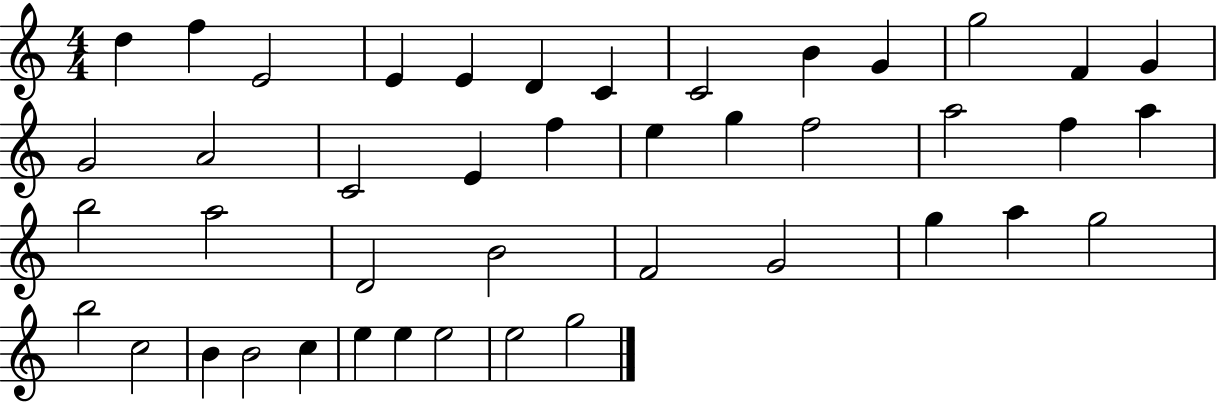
{
  \clef treble
  \numericTimeSignature
  \time 4/4
  \key c \major
  d''4 f''4 e'2 | e'4 e'4 d'4 c'4 | c'2 b'4 g'4 | g''2 f'4 g'4 | \break g'2 a'2 | c'2 e'4 f''4 | e''4 g''4 f''2 | a''2 f''4 a''4 | \break b''2 a''2 | d'2 b'2 | f'2 g'2 | g''4 a''4 g''2 | \break b''2 c''2 | b'4 b'2 c''4 | e''4 e''4 e''2 | e''2 g''2 | \break \bar "|."
}